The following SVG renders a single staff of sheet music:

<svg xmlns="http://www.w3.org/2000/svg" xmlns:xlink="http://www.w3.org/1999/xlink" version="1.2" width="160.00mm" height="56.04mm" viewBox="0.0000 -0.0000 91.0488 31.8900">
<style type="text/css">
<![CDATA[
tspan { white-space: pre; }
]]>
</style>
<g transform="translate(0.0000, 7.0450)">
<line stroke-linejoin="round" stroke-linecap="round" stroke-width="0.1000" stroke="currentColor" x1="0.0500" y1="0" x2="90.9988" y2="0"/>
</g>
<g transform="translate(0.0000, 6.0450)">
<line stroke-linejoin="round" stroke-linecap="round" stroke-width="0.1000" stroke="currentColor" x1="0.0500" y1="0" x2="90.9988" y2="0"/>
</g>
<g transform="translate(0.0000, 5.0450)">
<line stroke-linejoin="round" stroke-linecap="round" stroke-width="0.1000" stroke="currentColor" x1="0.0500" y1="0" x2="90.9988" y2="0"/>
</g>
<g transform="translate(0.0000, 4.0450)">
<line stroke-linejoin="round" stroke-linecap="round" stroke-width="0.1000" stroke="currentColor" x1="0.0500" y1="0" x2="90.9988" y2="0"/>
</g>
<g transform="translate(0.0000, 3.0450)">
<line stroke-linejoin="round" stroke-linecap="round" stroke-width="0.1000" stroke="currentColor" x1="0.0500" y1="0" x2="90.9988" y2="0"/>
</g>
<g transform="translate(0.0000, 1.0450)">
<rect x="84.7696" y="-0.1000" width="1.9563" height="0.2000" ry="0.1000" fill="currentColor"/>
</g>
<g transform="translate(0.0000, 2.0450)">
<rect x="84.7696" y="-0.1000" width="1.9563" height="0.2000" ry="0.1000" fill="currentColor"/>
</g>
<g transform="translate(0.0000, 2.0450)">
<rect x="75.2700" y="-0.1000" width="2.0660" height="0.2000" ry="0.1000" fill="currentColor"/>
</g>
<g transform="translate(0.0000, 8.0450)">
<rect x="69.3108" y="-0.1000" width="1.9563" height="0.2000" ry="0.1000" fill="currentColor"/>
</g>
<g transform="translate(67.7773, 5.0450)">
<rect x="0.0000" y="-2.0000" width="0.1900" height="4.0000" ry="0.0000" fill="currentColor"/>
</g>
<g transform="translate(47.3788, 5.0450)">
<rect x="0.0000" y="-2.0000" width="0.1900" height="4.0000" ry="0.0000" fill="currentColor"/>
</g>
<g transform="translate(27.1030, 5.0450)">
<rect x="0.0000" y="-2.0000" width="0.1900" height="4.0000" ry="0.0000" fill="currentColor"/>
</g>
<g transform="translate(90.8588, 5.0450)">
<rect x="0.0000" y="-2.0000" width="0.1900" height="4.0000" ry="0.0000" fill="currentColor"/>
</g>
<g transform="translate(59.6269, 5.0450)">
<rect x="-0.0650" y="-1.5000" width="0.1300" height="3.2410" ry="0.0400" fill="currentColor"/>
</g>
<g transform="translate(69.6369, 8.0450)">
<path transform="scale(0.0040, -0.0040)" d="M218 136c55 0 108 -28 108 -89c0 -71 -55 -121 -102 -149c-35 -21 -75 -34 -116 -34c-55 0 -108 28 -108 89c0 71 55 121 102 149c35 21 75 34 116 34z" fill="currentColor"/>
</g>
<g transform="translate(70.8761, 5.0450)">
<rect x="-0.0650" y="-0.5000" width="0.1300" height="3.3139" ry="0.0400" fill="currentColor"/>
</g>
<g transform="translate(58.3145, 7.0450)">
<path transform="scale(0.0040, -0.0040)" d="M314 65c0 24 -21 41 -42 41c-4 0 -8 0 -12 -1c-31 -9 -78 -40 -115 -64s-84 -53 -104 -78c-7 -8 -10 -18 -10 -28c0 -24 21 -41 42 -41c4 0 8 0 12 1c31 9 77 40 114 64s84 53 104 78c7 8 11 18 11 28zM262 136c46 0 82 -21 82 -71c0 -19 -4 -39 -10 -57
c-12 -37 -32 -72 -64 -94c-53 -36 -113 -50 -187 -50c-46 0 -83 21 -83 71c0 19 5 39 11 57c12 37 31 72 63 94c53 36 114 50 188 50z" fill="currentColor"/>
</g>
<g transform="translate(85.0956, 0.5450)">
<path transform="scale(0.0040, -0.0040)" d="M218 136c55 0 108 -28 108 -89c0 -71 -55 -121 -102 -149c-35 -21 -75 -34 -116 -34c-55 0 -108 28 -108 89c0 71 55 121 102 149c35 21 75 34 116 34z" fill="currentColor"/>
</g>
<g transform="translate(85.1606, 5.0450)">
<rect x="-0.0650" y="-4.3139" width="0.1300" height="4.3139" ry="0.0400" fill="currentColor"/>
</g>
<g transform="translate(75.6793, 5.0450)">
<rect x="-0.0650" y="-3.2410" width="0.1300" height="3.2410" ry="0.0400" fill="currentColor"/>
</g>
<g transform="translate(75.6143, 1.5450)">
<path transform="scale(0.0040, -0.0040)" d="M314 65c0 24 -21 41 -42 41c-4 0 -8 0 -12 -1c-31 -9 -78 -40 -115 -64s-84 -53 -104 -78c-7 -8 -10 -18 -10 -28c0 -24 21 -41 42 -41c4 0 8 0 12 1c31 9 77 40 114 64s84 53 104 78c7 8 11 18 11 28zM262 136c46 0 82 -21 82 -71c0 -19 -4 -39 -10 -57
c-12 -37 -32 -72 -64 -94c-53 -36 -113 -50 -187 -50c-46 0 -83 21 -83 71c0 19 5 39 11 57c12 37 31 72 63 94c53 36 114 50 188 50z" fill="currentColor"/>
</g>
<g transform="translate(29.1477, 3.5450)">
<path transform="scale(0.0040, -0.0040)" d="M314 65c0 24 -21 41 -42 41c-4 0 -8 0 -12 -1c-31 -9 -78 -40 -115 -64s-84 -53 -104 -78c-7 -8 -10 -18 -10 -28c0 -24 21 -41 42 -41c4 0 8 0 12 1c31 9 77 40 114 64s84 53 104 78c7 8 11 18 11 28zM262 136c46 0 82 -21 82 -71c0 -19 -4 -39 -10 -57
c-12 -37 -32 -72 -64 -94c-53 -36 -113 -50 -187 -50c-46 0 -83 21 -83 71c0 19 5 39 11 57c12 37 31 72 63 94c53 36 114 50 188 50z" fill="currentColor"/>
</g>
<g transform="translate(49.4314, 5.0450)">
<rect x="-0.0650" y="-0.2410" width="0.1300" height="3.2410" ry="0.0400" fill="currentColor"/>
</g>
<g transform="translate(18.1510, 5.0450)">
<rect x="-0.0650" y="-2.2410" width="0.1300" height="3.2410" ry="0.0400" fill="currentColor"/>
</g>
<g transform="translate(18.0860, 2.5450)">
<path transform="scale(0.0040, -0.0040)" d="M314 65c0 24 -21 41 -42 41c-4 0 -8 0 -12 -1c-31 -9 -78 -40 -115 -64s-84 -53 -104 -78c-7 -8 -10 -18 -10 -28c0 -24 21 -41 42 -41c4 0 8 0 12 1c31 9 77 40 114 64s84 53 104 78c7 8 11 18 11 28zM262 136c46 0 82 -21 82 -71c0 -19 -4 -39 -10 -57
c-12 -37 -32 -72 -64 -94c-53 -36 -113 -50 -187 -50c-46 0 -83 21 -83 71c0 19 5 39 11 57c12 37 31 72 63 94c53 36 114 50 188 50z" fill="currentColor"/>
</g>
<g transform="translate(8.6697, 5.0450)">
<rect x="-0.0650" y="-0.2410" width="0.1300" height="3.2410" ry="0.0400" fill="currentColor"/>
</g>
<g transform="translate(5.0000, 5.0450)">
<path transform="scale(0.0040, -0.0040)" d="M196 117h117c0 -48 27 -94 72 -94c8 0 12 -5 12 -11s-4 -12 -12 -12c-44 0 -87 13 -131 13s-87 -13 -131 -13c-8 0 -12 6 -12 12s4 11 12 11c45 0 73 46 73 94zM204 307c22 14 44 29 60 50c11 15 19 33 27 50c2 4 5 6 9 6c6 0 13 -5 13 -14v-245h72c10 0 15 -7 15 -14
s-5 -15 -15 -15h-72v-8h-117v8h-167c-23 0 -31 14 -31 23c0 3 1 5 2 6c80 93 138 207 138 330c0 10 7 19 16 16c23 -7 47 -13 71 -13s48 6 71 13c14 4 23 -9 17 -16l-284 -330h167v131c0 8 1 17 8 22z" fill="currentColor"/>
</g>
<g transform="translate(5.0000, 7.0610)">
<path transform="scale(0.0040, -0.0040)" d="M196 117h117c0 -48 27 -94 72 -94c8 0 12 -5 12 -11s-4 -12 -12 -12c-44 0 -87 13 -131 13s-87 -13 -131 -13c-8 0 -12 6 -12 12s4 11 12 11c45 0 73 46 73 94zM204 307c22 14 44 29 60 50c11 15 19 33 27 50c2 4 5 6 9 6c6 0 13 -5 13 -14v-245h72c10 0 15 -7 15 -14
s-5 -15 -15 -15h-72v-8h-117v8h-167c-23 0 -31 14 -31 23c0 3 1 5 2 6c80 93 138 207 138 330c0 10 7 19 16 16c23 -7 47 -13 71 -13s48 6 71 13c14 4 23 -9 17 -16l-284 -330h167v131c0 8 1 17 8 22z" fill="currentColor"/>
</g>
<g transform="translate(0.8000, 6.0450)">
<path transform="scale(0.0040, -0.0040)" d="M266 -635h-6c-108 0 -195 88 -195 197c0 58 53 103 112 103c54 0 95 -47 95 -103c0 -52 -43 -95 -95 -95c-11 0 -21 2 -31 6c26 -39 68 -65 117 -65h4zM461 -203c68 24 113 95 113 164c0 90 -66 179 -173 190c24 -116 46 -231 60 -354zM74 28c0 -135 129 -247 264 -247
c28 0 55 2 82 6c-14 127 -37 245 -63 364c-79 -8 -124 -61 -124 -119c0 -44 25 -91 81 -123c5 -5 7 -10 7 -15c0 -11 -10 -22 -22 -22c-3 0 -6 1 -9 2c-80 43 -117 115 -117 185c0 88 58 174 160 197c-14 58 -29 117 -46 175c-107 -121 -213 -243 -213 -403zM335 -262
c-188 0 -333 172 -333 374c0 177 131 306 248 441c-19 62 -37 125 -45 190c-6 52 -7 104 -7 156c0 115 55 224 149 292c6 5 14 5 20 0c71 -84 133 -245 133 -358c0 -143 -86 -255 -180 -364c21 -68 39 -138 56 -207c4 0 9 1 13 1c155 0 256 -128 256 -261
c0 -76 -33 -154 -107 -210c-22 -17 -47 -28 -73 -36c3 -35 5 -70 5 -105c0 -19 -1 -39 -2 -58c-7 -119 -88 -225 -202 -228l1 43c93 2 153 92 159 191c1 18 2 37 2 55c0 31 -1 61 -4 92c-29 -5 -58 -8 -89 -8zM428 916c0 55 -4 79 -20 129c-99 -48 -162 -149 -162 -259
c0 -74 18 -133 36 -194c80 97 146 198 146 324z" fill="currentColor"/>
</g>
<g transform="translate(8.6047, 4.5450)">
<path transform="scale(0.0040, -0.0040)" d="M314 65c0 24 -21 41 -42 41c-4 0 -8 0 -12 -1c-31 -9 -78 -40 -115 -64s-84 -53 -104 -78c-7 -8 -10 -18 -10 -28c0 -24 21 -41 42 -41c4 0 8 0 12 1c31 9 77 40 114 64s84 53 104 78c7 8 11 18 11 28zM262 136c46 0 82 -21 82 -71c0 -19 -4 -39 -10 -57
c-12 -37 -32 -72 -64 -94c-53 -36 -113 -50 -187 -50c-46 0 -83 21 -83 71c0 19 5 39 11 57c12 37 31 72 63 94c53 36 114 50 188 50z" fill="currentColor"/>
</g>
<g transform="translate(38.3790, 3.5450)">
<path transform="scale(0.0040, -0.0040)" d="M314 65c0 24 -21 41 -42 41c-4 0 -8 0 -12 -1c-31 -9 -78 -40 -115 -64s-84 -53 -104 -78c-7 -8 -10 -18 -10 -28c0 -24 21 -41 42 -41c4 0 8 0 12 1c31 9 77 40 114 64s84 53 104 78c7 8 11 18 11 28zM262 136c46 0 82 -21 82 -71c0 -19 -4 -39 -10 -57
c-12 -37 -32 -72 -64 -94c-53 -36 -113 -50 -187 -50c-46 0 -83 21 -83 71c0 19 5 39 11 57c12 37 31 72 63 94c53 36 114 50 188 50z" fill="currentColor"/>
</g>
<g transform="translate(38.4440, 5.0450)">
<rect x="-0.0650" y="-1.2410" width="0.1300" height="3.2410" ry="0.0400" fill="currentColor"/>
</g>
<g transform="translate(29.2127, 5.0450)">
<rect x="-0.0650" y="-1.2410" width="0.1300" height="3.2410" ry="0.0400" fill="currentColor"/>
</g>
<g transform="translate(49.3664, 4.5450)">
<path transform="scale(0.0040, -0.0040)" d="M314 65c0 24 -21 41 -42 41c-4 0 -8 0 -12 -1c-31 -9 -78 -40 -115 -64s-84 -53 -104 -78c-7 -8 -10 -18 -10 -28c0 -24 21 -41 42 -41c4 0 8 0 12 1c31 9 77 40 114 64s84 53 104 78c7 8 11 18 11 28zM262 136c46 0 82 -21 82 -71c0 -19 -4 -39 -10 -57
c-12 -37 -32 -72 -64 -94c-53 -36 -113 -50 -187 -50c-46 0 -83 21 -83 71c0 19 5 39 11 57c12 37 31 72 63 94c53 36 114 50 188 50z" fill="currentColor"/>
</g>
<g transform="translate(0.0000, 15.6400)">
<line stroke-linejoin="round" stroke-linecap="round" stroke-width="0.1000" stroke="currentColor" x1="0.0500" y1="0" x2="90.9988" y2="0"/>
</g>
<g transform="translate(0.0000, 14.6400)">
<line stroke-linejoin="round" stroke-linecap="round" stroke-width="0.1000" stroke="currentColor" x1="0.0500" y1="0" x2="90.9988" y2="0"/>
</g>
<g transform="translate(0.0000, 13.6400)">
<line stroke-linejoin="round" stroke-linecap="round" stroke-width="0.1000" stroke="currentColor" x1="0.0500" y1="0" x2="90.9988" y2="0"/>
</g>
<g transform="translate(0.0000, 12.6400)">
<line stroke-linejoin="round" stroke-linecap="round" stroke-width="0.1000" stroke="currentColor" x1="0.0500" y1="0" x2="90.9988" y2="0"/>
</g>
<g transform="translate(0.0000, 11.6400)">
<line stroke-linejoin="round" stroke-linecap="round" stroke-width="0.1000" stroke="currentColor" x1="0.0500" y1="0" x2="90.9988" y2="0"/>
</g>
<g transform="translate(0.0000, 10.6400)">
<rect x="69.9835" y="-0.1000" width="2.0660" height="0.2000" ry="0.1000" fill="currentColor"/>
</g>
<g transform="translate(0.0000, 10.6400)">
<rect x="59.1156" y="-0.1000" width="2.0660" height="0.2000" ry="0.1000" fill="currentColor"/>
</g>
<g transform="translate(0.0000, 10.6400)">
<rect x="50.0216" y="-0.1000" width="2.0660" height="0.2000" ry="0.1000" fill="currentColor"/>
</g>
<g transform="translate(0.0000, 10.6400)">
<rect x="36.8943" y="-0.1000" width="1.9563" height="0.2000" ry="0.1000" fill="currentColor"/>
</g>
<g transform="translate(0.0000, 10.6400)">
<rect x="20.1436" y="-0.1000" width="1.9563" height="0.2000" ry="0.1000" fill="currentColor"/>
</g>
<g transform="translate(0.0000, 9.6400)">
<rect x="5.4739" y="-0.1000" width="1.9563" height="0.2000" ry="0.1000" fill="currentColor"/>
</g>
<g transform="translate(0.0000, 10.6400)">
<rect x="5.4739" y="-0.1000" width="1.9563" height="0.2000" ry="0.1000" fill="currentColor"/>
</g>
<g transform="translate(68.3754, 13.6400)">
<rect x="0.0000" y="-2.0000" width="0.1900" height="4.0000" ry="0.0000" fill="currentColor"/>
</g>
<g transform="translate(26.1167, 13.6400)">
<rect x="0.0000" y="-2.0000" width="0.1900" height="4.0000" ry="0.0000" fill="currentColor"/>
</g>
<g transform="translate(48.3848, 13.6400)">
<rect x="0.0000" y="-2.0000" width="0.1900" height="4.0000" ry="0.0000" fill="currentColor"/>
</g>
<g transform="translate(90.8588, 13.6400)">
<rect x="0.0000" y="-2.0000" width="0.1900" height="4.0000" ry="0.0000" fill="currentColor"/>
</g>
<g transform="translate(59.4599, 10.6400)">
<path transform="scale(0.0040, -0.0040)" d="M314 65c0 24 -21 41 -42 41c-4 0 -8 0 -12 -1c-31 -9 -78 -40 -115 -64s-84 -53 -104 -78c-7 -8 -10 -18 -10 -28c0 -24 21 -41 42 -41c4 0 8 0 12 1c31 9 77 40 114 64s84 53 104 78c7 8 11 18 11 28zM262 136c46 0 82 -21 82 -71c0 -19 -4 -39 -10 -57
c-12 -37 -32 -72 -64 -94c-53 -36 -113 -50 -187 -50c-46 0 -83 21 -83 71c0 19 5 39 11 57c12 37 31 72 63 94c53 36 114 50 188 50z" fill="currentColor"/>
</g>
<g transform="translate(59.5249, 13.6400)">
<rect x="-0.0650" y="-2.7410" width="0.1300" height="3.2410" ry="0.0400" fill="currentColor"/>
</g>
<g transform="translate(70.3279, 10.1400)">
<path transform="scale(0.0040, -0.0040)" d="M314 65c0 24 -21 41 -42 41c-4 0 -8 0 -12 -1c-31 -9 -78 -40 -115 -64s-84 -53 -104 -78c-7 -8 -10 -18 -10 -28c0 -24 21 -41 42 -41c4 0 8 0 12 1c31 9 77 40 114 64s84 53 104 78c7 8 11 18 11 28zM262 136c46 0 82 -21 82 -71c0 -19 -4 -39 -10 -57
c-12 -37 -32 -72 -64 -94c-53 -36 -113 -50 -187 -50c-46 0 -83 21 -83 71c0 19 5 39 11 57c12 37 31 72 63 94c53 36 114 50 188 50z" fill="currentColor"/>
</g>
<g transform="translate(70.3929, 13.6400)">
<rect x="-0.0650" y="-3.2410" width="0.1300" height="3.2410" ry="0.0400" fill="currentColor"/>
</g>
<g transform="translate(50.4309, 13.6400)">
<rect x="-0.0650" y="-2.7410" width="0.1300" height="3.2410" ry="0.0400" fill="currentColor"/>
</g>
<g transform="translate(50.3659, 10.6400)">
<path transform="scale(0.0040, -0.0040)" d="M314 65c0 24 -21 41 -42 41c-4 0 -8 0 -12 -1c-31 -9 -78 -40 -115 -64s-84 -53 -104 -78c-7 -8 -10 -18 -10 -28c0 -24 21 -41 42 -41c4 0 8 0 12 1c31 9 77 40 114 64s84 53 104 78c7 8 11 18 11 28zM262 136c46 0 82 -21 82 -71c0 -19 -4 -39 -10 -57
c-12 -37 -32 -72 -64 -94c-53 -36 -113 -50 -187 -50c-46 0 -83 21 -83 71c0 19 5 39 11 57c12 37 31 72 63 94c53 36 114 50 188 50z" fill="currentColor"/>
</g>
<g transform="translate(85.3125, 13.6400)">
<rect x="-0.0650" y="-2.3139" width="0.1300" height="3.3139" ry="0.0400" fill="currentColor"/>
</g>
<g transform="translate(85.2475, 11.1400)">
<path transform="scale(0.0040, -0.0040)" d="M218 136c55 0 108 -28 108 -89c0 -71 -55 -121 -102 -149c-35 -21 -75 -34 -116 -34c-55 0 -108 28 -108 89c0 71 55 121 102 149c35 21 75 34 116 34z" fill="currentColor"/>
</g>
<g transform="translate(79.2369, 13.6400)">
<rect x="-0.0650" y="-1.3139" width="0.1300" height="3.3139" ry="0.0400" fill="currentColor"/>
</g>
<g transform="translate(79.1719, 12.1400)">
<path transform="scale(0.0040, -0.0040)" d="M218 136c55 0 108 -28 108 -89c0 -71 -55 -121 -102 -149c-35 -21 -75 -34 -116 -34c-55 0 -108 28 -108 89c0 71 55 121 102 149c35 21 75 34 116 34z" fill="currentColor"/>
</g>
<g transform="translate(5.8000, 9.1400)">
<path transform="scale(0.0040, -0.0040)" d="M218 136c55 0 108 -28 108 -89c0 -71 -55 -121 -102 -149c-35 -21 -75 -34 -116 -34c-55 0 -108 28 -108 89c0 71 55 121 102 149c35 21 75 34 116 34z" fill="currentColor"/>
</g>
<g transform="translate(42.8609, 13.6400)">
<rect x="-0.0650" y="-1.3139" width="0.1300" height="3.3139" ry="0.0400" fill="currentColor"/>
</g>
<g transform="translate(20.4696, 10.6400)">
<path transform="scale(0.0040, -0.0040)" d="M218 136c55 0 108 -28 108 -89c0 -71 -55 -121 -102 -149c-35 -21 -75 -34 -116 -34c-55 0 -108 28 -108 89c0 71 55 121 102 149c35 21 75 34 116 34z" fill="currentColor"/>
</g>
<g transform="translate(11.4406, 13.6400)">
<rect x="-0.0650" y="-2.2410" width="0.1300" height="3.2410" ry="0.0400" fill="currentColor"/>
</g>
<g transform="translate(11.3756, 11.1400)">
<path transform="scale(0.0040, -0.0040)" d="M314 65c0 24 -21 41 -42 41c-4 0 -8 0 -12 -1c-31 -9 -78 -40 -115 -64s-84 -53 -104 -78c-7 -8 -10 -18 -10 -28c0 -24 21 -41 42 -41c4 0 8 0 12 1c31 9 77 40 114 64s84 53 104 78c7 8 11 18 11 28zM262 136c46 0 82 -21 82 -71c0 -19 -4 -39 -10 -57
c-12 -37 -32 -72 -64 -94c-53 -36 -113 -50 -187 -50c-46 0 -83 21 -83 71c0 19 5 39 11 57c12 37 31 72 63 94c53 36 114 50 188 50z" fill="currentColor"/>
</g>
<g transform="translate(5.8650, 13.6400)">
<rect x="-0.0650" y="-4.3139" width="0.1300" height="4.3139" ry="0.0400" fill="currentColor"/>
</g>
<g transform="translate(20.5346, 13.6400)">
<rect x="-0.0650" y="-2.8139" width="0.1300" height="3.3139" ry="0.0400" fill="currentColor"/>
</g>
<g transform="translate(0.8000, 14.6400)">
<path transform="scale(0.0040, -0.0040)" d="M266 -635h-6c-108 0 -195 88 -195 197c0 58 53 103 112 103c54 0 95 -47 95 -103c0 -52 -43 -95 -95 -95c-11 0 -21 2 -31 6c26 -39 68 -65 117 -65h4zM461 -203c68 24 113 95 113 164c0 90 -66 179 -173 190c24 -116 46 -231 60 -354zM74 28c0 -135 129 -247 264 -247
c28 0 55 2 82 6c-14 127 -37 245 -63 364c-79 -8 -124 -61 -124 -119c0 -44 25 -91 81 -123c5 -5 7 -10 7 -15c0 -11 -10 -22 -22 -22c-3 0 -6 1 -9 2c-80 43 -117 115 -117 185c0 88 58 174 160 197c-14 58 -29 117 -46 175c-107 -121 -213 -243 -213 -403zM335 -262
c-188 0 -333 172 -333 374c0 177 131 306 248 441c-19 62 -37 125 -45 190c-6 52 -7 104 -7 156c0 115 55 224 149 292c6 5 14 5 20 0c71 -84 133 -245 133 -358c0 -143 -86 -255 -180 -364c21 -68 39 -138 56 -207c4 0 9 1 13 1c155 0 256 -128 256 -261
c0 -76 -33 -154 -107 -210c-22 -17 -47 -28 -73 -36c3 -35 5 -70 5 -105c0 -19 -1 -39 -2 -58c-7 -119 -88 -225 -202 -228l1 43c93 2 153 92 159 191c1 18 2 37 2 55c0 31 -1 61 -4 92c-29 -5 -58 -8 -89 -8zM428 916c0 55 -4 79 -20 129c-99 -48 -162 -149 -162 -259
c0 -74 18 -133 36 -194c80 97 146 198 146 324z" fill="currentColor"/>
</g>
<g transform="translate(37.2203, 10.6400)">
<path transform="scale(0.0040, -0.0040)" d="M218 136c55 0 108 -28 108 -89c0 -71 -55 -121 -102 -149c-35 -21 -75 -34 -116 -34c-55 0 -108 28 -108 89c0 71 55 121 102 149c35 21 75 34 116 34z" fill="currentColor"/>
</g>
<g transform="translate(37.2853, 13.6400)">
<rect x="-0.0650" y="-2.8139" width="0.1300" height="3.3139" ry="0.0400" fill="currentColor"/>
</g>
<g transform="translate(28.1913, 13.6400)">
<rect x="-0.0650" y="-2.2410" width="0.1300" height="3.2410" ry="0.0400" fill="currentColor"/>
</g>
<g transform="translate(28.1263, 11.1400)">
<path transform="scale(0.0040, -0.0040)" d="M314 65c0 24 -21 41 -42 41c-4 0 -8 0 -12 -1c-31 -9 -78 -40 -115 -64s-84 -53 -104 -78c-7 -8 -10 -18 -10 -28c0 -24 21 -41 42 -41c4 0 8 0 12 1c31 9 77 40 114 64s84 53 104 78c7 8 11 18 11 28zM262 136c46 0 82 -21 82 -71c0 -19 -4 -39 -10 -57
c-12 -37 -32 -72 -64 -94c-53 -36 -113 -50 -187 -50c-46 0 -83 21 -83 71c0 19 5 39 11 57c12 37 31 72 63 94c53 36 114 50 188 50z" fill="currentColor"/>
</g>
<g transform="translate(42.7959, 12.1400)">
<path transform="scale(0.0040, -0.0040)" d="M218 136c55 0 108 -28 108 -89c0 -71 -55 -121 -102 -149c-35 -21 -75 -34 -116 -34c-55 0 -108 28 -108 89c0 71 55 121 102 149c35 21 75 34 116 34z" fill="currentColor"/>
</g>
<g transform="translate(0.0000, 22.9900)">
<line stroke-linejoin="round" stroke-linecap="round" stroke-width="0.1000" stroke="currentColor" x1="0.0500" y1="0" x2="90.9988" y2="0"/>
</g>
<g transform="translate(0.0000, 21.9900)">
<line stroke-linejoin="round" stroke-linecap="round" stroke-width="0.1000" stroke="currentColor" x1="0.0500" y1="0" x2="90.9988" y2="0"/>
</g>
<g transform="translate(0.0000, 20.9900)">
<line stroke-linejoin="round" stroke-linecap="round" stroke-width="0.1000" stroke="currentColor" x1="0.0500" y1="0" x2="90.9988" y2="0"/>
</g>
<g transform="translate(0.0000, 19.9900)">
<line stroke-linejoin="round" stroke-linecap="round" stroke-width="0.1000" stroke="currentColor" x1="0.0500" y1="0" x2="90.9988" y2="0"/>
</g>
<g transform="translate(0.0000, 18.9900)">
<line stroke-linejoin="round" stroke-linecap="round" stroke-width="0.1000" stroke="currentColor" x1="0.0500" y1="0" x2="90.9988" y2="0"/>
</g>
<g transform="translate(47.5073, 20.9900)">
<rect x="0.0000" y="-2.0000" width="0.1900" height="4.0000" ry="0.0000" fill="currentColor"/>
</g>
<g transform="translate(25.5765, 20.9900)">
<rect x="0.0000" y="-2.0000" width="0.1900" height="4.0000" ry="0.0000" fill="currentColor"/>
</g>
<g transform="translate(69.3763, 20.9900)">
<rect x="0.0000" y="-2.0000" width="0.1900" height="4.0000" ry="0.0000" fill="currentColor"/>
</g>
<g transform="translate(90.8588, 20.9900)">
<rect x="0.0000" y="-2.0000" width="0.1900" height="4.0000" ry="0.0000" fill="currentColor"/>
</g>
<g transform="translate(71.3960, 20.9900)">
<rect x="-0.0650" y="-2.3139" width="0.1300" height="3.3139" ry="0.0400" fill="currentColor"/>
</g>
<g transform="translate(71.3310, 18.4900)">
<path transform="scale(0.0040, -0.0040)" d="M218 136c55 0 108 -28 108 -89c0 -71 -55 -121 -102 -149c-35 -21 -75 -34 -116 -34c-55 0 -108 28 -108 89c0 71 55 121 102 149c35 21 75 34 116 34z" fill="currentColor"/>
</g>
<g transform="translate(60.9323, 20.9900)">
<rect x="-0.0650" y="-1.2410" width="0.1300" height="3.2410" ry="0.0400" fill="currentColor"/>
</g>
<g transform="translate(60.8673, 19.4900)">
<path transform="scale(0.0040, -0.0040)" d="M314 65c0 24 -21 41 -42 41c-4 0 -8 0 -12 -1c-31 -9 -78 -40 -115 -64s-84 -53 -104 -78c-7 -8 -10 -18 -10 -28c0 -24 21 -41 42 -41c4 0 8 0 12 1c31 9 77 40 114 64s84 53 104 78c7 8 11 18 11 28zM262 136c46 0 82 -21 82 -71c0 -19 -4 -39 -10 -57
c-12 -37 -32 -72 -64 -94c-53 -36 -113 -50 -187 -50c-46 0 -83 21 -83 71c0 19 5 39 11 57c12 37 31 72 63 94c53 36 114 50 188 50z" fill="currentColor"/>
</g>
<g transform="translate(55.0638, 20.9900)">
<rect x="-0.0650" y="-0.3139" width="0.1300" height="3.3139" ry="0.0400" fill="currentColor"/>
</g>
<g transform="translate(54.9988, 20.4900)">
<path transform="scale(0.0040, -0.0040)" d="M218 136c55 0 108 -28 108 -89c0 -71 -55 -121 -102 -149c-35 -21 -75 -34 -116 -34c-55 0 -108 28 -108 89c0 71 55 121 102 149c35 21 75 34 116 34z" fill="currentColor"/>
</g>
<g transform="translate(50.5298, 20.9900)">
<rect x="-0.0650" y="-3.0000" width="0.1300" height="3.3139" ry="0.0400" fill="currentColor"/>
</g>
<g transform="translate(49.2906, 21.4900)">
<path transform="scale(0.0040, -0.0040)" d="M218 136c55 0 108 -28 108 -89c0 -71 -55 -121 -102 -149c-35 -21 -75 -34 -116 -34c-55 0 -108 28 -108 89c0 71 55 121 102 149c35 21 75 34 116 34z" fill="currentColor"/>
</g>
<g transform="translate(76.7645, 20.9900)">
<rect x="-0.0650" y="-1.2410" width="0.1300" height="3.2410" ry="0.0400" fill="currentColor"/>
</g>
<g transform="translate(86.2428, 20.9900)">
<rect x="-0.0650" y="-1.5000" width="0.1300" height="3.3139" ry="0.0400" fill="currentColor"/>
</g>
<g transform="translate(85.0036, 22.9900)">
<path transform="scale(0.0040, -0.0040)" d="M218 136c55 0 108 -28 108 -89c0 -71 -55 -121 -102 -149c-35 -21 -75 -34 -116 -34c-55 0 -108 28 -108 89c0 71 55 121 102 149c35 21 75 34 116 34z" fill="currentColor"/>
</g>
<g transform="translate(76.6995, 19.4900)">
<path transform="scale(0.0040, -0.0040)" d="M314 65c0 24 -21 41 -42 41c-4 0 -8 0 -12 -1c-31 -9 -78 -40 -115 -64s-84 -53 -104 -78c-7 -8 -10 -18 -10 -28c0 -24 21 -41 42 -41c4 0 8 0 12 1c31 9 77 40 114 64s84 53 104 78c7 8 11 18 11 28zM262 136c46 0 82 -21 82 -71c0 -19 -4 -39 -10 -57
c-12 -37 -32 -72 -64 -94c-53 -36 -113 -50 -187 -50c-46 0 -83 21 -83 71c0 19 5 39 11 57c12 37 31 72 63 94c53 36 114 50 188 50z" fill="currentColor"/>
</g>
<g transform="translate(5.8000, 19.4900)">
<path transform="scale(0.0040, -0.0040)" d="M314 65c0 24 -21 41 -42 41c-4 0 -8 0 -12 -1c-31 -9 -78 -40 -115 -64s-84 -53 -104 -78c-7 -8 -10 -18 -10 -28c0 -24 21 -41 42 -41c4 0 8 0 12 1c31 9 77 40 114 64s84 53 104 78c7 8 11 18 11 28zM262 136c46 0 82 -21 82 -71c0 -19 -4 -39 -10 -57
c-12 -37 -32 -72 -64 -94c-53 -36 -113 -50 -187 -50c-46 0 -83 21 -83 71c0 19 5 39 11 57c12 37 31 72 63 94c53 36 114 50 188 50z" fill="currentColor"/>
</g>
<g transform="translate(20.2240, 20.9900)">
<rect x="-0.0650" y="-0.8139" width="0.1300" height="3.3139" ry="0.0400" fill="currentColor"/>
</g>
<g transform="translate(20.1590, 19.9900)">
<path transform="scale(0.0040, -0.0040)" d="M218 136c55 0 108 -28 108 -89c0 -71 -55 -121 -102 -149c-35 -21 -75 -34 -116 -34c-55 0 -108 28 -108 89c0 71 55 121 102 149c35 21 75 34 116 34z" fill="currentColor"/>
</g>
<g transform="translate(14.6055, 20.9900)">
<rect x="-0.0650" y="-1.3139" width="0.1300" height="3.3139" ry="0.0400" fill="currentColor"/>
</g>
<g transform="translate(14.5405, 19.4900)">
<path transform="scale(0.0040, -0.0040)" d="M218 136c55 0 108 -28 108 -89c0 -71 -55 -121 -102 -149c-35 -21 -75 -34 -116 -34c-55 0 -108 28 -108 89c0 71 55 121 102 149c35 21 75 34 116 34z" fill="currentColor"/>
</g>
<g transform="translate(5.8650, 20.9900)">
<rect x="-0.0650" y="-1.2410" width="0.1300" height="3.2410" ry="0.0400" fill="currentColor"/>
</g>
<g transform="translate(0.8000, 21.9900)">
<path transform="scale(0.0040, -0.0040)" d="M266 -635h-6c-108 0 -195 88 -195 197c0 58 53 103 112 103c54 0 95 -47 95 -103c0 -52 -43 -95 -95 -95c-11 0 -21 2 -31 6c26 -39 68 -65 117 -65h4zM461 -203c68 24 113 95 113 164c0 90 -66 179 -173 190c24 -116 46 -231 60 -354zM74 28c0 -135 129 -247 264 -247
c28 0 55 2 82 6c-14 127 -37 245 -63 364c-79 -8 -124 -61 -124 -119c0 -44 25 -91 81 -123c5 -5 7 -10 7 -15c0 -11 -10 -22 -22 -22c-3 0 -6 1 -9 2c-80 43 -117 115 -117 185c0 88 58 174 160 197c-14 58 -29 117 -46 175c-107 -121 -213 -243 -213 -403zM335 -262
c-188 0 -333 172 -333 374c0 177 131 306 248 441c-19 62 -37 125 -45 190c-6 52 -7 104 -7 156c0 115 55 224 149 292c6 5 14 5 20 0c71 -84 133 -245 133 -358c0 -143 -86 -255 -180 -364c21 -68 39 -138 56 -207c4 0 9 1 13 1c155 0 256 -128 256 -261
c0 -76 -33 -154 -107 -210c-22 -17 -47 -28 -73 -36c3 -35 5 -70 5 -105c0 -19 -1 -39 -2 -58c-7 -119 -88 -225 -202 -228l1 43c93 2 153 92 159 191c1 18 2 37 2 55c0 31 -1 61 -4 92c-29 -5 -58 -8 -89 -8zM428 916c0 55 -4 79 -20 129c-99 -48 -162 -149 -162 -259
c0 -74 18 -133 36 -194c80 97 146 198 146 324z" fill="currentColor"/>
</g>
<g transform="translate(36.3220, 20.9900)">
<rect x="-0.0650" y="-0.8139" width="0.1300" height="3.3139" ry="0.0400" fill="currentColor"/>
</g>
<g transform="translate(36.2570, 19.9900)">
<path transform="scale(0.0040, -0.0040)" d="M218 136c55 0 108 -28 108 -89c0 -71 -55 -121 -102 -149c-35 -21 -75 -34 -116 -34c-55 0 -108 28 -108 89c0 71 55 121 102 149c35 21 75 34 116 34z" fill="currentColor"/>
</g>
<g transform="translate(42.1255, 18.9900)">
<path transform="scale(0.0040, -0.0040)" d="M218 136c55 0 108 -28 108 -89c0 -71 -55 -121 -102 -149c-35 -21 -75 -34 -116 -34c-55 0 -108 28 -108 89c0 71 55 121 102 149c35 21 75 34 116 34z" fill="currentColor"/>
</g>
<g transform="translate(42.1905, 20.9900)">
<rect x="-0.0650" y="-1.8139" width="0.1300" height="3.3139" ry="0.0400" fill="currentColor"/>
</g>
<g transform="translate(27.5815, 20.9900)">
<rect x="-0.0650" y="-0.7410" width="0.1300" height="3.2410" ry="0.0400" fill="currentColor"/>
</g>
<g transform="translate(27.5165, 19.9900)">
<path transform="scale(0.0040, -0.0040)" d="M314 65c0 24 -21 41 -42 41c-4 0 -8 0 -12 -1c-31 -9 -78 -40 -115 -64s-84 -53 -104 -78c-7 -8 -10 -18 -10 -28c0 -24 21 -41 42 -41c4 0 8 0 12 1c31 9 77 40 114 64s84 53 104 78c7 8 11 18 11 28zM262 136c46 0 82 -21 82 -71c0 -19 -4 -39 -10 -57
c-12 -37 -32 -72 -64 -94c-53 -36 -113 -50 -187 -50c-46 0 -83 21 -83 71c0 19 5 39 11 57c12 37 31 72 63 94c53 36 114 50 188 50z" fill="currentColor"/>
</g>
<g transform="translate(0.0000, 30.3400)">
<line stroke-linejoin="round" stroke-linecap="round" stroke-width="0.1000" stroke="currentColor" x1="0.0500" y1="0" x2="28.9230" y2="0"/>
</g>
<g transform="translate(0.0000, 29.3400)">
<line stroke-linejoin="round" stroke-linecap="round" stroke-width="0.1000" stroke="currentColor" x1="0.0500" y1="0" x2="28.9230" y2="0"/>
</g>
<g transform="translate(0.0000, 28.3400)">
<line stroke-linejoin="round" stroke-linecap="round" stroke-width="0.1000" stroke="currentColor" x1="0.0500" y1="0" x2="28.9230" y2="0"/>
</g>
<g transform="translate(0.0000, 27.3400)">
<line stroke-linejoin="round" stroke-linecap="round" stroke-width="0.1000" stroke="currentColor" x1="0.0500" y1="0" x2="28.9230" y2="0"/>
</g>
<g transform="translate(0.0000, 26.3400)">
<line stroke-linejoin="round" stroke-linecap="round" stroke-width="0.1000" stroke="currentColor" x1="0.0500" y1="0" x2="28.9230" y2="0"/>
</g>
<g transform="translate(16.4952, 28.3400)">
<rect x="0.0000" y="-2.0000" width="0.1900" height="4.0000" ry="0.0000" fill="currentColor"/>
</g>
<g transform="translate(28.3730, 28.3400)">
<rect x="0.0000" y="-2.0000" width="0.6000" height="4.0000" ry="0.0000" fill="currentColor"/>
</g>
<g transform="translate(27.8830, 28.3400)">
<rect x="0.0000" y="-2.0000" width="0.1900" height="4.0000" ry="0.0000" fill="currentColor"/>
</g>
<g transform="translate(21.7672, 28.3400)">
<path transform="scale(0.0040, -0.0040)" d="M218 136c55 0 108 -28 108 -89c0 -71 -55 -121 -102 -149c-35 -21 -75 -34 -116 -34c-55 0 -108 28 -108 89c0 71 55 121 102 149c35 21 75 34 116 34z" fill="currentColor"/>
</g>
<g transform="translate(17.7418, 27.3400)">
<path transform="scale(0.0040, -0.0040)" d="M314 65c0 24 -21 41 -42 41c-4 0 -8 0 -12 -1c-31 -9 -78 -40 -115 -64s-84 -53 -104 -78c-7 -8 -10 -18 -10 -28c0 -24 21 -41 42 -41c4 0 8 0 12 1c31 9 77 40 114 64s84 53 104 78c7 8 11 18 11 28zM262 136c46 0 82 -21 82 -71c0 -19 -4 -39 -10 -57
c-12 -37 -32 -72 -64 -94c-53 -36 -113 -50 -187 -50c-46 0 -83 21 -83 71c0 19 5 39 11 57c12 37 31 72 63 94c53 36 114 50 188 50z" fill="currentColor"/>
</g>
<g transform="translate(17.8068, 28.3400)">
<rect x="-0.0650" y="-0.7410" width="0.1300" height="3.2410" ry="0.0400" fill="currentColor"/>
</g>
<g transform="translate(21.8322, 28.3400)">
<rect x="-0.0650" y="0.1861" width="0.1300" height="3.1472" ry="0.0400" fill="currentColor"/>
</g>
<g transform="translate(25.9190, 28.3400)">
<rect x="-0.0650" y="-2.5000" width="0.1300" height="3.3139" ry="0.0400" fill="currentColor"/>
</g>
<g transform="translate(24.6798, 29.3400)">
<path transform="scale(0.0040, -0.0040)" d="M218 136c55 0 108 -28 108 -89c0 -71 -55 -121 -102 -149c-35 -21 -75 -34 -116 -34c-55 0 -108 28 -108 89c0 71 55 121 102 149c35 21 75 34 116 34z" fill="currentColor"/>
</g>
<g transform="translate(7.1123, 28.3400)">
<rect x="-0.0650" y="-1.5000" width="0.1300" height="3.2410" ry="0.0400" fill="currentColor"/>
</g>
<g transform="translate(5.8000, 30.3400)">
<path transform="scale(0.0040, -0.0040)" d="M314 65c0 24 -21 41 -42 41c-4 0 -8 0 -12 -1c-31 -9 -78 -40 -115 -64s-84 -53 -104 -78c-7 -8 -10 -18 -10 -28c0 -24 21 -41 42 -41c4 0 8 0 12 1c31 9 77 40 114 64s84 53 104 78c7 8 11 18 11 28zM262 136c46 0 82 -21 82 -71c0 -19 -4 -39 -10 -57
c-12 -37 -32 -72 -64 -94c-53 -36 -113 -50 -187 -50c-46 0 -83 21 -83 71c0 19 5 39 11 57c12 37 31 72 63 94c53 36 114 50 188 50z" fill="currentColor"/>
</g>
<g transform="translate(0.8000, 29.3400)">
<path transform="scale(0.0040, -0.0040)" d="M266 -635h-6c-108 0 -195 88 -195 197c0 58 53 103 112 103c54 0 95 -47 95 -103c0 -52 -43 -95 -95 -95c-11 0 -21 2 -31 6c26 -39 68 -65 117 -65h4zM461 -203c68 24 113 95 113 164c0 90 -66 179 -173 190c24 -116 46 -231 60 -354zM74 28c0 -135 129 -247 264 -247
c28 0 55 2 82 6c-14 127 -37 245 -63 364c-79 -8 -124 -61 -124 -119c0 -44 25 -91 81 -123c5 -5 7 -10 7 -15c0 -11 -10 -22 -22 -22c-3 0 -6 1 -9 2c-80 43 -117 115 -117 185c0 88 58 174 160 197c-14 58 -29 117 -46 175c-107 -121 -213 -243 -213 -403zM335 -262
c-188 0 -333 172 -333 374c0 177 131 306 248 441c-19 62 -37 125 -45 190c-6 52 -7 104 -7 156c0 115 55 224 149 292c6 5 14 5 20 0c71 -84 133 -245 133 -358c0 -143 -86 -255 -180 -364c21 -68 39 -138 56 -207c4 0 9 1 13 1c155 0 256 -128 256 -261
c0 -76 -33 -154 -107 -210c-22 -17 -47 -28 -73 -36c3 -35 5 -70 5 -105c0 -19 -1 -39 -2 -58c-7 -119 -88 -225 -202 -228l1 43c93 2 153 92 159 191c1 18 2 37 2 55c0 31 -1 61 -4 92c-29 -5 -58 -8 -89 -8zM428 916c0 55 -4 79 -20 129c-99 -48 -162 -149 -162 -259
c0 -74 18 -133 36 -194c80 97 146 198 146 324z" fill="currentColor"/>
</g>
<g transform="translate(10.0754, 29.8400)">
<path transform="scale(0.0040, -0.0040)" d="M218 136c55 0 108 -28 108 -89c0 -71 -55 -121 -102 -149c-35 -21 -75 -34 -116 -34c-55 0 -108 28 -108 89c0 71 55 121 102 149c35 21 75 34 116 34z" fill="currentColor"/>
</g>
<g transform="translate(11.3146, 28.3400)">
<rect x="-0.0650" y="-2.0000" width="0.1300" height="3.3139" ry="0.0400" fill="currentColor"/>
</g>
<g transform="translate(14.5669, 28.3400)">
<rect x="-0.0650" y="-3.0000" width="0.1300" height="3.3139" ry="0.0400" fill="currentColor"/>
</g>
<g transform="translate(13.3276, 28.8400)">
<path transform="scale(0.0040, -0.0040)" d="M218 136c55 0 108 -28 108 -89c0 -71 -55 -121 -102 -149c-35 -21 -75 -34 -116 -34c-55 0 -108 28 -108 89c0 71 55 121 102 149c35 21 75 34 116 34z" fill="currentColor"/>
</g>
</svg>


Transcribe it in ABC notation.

X:1
T:
M:4/4
L:1/8
K:C
c4 g4 | e4 e4 | c4 E4 | C2 b4 d'2 |
d'2 g4 a2 | g4 a2 e2 | a4 a4 | b4 e2 g2 |
e4 e2 d2 | d4 d2 f2 | A2 c2 e4 | g2 e4 E2 |
E4 F2 A2 | d4 B2 G2 |]